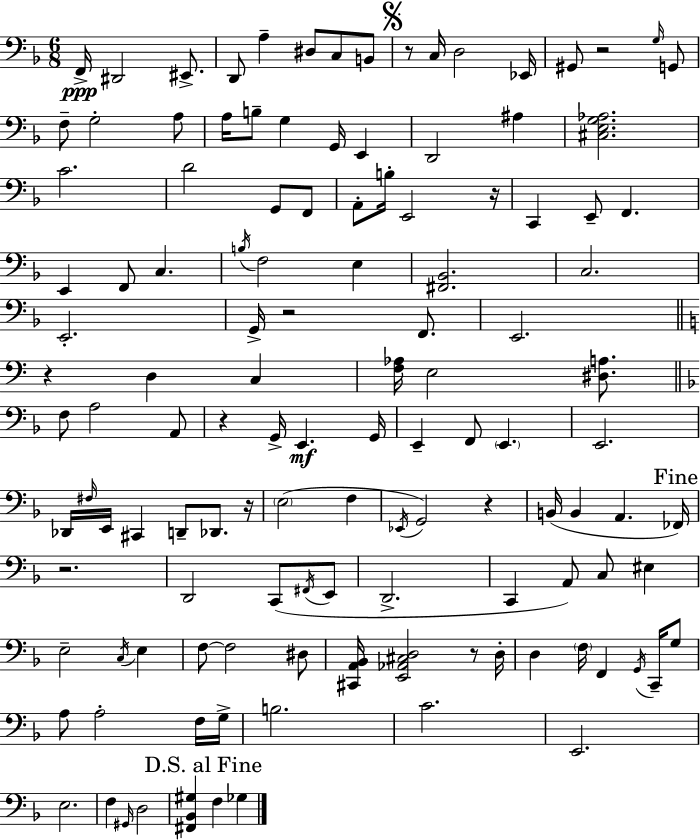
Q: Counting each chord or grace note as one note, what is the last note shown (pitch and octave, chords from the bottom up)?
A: Gb3